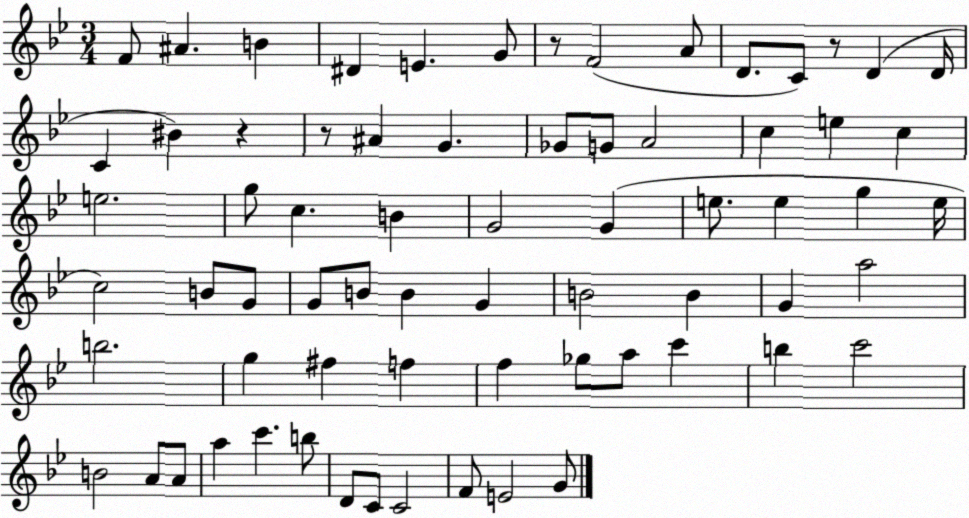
X:1
T:
M:3/4
L:1/8
K:Bb
F ^A3 =B2 | ^D2 =E3 G | z (F4 A | D3/2 C) z (D2 D/2 |
C2 ^B2) z2 | z ^A2 G3 | _G =G A4 | c2 =e2 c2 |
=e6 | g c3 =B2 | G4 (G2 | =e3/2 =e2 g2 =e/2 |
c4) =B G | G =B =B2 G2 | =B4 =B2 | G2 a4 |
=b6 | g2 ^f2 =f2 | f2 _g a c'2 | =b2 c'4 |
=B4 A A | a2 c'3 =b | D C C4 | F =E4 G |]